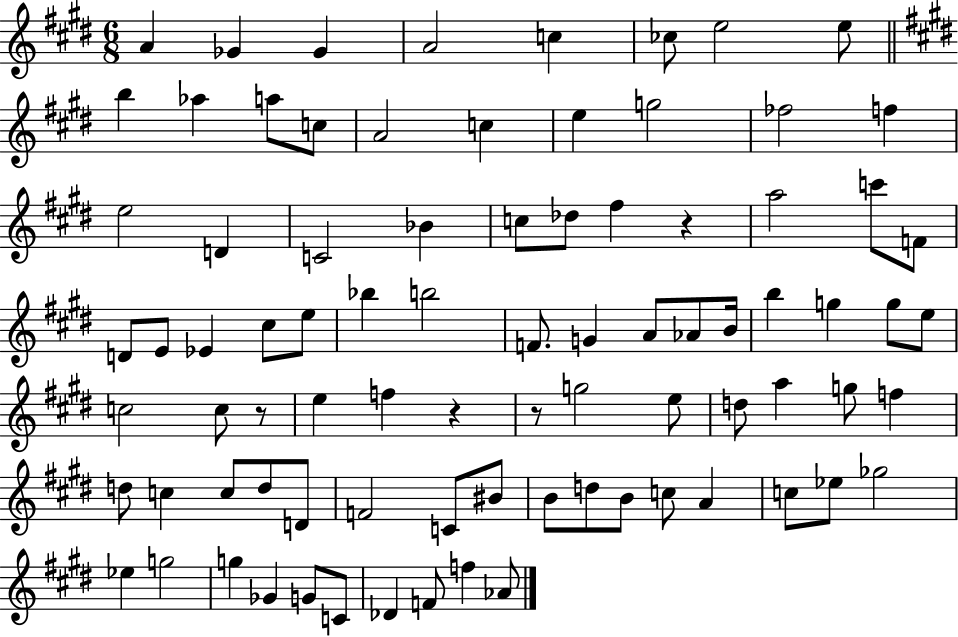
X:1
T:
M:6/8
L:1/8
K:E
A2 _G2 _G2 | A4 =c2 | _c e4 e ||
K:E
b2 _a2 =a =c | A4 =c2 | e2 =g4 | _f4 =f2 |
e4 =D2 | =C4 _B2 | =c _d f2 z2 | a4 =c' =F |
=D E _E2 c =e | _b2 =b4 | =F3/2 =G2 A _A B/2 | b2 =g2 =g e |
=c4 =c z | e2 =f2 z2 | z =g4 e | =d a2 =g =f2 |
=d =c2 =c =d =D | =F4 =C ^B | B =d B =c A2 | =c _e _g4 |
_e2 =g4 | =g2 _G2 =G =C | _D2 =F =f2 _A |]